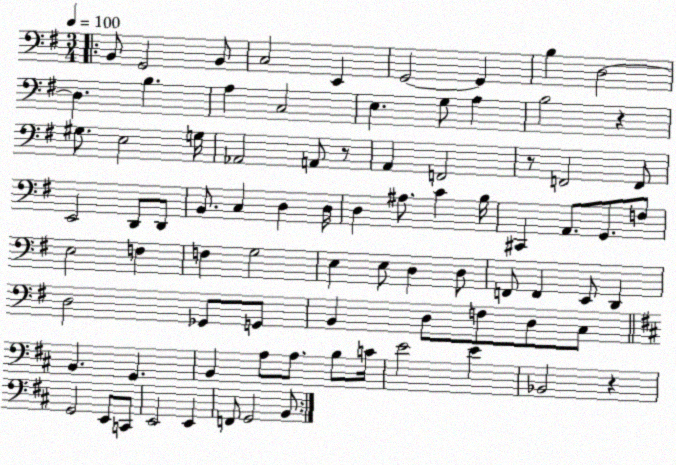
X:1
T:
M:3/4
L:1/8
Q:1/4=100
K:G clef=bass
|: B,, G,,4 B,, | C,4 E,,2 | G,,4- G,,2 | B,2 D,4- |
D,3 B,3 | A,2 C,4 | E,3 G, A,2 | B,4 z2 |
^G,3/2 E,4 =G,/2 | _A,,4 =A,, z | A,,2 =F,,4 | z =F,,4 =F,, |
E,,4 D,, D,, | B,,3/2 C,2 D,2 D,/2 | D,2 ^A,3/2 C2 B,/2 | ^C,,2 A,,3/2 G,,3/2 =F, |
E,4 =F,2 | =F,2 G,4 | E,2 E, D,2 D, | =F,, =F,,2 E,, D,,2 |
D,4 _G,, =G,, | B,,2 D, =F, D, C, ||
K:D clef=bass
B,,3 G,,3 | B,,2 A, A,3/2 B, =C/2 | E4 E2 | _B,,4 z2 |
G,,4 E,, =C,, | E,,4 E,,2 | =F,, G,,4 B,, :|